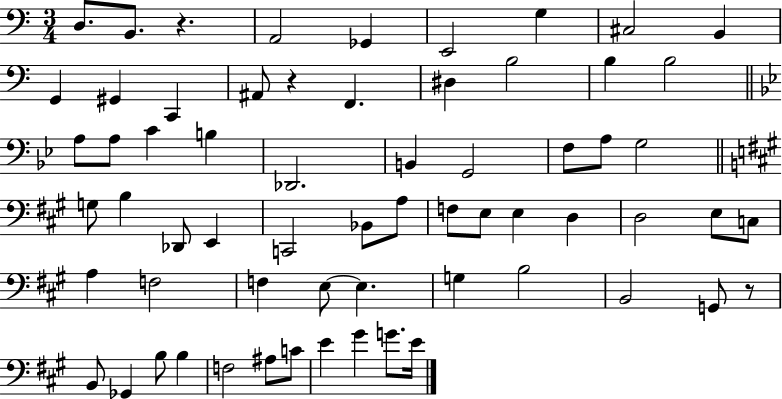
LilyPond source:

{
  \clef bass
  \numericTimeSignature
  \time 3/4
  \key c \major
  d8. b,8. r4. | a,2 ges,4 | e,2 g4 | cis2 b,4 | \break g,4 gis,4 c,4 | ais,8 r4 f,4. | dis4 b2 | b4 b2 | \break \bar "||" \break \key g \minor a8 a8 c'4 b4 | des,2. | b,4 g,2 | f8 a8 g2 | \break \bar "||" \break \key a \major g8 b4 des,8 e,4 | c,2 bes,8 a8 | f8 e8 e4 d4 | d2 e8 c8 | \break a4 f2 | f4 e8~ e4. | g4 b2 | b,2 g,8 r8 | \break b,8 ges,4 b8 b4 | f2 ais8 c'8 | e'4 gis'4 g'8. e'16 | \bar "|."
}